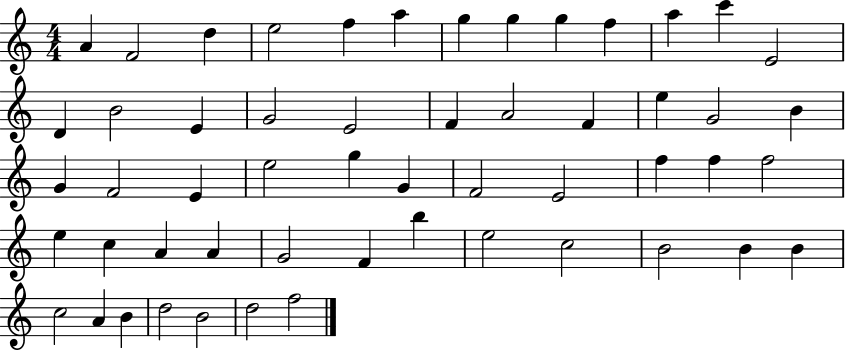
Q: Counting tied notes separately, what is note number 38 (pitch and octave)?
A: A4